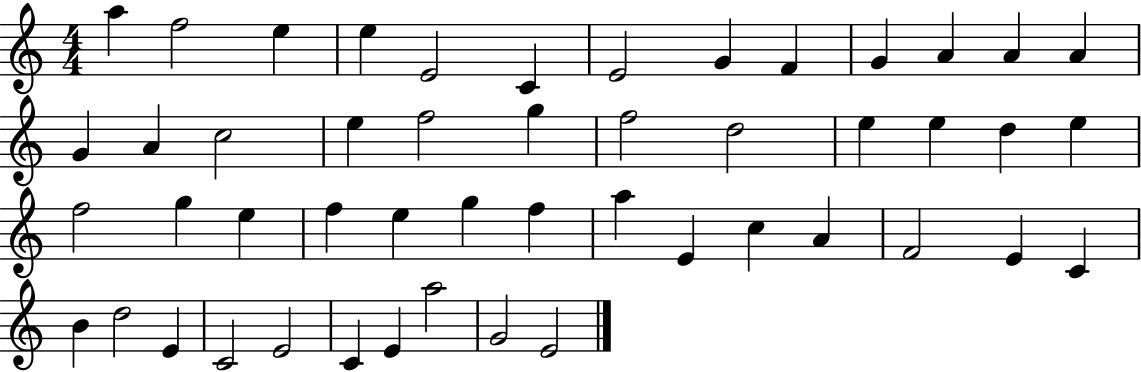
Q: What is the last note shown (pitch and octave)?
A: E4